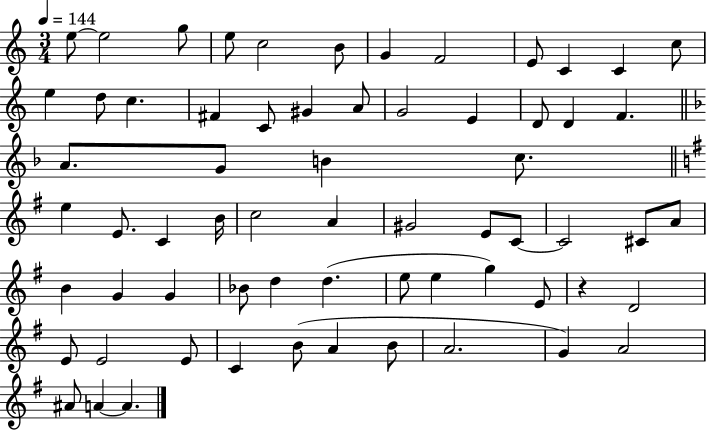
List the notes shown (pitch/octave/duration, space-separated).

E5/e E5/h G5/e E5/e C5/h B4/e G4/q F4/h E4/e C4/q C4/q C5/e E5/q D5/e C5/q. F#4/q C4/e G#4/q A4/e G4/h E4/q D4/e D4/q F4/q. A4/e. G4/e B4/q C5/e. E5/q E4/e. C4/q B4/s C5/h A4/q G#4/h E4/e C4/e C4/h C#4/e A4/e B4/q G4/q G4/q Bb4/e D5/q D5/q. E5/e E5/q G5/q E4/e R/q D4/h E4/e E4/h E4/e C4/q B4/e A4/q B4/e A4/h. G4/q A4/h A#4/e A4/q A4/q.